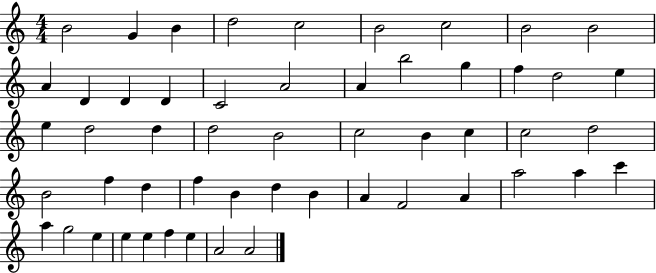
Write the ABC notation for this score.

X:1
T:
M:4/4
L:1/8
K:C
B4 G2 B2 | d4 c4 | B4 c4 | B4 B4 |
A2 D2 D2 D2 | C4 A4 | A2 b4 g2 | f2 d4 e2 |
e2 d4 d2 | d4 B4 | c4 B2 c2 | c4 d4 |
B4 f2 d2 | f2 B2 d2 B2 | A2 F4 A2 | a4 a2 c'2 |
a2 g4 e2 | e2 e2 f2 e2 | A4 A4 |]